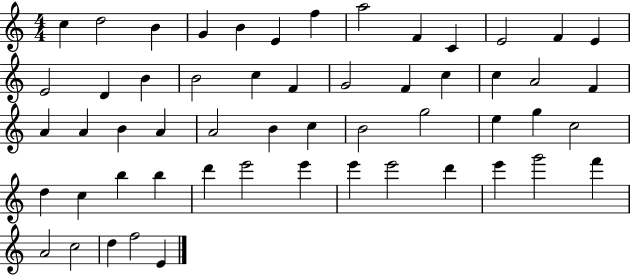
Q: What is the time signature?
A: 4/4